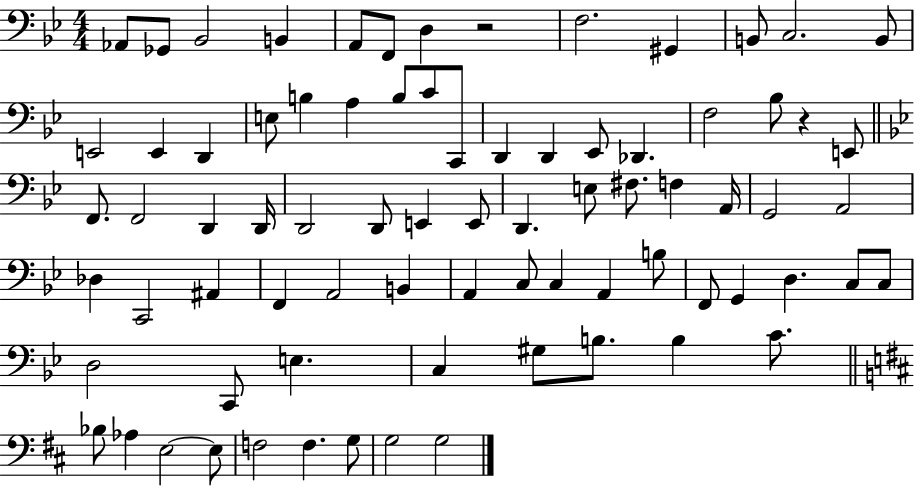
{
  \clef bass
  \numericTimeSignature
  \time 4/4
  \key bes \major
  aes,8 ges,8 bes,2 b,4 | a,8 f,8 d4 r2 | f2. gis,4 | b,8 c2. b,8 | \break e,2 e,4 d,4 | e8 b4 a4 b8 c'8 c,8 | d,4 d,4 ees,8 des,4. | f2 bes8 r4 e,8 | \break \bar "||" \break \key g \minor f,8. f,2 d,4 d,16 | d,2 d,8 e,4 e,8 | d,4. e8 fis8. f4 a,16 | g,2 a,2 | \break des4 c,2 ais,4 | f,4 a,2 b,4 | a,4 c8 c4 a,4 b8 | f,8 g,4 d4. c8 c8 | \break d2 c,8 e4. | c4 gis8 b8. b4 c'8. | \bar "||" \break \key d \major bes8 aes4 e2~ e8 | f2 f4. g8 | g2 g2 | \bar "|."
}